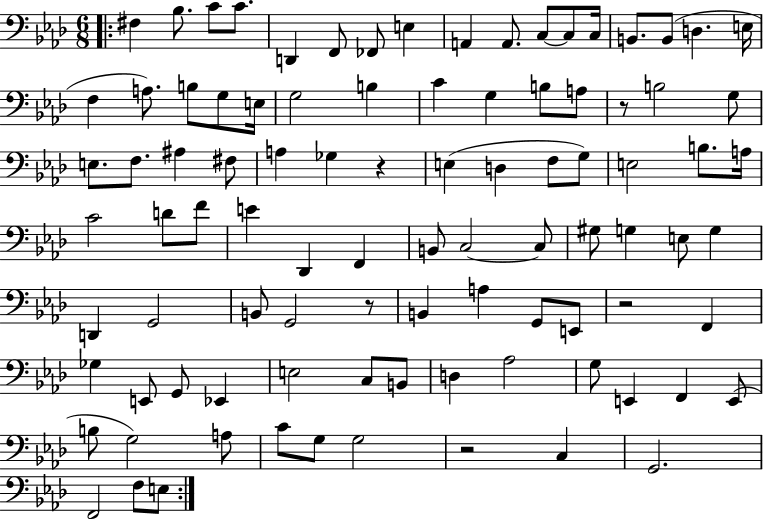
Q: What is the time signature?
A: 6/8